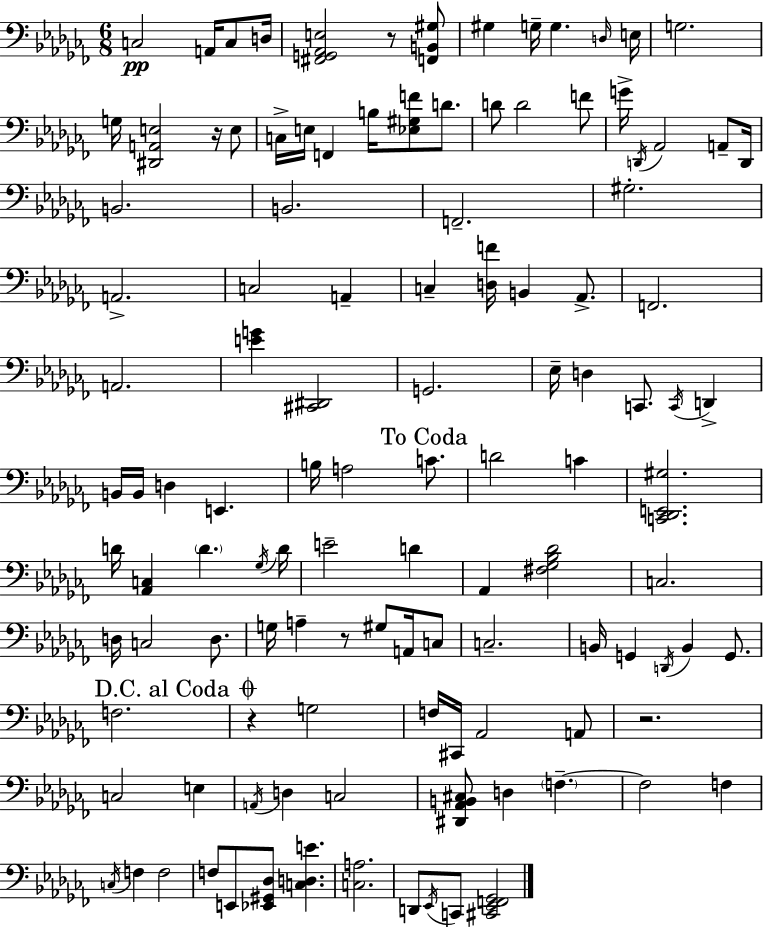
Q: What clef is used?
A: bass